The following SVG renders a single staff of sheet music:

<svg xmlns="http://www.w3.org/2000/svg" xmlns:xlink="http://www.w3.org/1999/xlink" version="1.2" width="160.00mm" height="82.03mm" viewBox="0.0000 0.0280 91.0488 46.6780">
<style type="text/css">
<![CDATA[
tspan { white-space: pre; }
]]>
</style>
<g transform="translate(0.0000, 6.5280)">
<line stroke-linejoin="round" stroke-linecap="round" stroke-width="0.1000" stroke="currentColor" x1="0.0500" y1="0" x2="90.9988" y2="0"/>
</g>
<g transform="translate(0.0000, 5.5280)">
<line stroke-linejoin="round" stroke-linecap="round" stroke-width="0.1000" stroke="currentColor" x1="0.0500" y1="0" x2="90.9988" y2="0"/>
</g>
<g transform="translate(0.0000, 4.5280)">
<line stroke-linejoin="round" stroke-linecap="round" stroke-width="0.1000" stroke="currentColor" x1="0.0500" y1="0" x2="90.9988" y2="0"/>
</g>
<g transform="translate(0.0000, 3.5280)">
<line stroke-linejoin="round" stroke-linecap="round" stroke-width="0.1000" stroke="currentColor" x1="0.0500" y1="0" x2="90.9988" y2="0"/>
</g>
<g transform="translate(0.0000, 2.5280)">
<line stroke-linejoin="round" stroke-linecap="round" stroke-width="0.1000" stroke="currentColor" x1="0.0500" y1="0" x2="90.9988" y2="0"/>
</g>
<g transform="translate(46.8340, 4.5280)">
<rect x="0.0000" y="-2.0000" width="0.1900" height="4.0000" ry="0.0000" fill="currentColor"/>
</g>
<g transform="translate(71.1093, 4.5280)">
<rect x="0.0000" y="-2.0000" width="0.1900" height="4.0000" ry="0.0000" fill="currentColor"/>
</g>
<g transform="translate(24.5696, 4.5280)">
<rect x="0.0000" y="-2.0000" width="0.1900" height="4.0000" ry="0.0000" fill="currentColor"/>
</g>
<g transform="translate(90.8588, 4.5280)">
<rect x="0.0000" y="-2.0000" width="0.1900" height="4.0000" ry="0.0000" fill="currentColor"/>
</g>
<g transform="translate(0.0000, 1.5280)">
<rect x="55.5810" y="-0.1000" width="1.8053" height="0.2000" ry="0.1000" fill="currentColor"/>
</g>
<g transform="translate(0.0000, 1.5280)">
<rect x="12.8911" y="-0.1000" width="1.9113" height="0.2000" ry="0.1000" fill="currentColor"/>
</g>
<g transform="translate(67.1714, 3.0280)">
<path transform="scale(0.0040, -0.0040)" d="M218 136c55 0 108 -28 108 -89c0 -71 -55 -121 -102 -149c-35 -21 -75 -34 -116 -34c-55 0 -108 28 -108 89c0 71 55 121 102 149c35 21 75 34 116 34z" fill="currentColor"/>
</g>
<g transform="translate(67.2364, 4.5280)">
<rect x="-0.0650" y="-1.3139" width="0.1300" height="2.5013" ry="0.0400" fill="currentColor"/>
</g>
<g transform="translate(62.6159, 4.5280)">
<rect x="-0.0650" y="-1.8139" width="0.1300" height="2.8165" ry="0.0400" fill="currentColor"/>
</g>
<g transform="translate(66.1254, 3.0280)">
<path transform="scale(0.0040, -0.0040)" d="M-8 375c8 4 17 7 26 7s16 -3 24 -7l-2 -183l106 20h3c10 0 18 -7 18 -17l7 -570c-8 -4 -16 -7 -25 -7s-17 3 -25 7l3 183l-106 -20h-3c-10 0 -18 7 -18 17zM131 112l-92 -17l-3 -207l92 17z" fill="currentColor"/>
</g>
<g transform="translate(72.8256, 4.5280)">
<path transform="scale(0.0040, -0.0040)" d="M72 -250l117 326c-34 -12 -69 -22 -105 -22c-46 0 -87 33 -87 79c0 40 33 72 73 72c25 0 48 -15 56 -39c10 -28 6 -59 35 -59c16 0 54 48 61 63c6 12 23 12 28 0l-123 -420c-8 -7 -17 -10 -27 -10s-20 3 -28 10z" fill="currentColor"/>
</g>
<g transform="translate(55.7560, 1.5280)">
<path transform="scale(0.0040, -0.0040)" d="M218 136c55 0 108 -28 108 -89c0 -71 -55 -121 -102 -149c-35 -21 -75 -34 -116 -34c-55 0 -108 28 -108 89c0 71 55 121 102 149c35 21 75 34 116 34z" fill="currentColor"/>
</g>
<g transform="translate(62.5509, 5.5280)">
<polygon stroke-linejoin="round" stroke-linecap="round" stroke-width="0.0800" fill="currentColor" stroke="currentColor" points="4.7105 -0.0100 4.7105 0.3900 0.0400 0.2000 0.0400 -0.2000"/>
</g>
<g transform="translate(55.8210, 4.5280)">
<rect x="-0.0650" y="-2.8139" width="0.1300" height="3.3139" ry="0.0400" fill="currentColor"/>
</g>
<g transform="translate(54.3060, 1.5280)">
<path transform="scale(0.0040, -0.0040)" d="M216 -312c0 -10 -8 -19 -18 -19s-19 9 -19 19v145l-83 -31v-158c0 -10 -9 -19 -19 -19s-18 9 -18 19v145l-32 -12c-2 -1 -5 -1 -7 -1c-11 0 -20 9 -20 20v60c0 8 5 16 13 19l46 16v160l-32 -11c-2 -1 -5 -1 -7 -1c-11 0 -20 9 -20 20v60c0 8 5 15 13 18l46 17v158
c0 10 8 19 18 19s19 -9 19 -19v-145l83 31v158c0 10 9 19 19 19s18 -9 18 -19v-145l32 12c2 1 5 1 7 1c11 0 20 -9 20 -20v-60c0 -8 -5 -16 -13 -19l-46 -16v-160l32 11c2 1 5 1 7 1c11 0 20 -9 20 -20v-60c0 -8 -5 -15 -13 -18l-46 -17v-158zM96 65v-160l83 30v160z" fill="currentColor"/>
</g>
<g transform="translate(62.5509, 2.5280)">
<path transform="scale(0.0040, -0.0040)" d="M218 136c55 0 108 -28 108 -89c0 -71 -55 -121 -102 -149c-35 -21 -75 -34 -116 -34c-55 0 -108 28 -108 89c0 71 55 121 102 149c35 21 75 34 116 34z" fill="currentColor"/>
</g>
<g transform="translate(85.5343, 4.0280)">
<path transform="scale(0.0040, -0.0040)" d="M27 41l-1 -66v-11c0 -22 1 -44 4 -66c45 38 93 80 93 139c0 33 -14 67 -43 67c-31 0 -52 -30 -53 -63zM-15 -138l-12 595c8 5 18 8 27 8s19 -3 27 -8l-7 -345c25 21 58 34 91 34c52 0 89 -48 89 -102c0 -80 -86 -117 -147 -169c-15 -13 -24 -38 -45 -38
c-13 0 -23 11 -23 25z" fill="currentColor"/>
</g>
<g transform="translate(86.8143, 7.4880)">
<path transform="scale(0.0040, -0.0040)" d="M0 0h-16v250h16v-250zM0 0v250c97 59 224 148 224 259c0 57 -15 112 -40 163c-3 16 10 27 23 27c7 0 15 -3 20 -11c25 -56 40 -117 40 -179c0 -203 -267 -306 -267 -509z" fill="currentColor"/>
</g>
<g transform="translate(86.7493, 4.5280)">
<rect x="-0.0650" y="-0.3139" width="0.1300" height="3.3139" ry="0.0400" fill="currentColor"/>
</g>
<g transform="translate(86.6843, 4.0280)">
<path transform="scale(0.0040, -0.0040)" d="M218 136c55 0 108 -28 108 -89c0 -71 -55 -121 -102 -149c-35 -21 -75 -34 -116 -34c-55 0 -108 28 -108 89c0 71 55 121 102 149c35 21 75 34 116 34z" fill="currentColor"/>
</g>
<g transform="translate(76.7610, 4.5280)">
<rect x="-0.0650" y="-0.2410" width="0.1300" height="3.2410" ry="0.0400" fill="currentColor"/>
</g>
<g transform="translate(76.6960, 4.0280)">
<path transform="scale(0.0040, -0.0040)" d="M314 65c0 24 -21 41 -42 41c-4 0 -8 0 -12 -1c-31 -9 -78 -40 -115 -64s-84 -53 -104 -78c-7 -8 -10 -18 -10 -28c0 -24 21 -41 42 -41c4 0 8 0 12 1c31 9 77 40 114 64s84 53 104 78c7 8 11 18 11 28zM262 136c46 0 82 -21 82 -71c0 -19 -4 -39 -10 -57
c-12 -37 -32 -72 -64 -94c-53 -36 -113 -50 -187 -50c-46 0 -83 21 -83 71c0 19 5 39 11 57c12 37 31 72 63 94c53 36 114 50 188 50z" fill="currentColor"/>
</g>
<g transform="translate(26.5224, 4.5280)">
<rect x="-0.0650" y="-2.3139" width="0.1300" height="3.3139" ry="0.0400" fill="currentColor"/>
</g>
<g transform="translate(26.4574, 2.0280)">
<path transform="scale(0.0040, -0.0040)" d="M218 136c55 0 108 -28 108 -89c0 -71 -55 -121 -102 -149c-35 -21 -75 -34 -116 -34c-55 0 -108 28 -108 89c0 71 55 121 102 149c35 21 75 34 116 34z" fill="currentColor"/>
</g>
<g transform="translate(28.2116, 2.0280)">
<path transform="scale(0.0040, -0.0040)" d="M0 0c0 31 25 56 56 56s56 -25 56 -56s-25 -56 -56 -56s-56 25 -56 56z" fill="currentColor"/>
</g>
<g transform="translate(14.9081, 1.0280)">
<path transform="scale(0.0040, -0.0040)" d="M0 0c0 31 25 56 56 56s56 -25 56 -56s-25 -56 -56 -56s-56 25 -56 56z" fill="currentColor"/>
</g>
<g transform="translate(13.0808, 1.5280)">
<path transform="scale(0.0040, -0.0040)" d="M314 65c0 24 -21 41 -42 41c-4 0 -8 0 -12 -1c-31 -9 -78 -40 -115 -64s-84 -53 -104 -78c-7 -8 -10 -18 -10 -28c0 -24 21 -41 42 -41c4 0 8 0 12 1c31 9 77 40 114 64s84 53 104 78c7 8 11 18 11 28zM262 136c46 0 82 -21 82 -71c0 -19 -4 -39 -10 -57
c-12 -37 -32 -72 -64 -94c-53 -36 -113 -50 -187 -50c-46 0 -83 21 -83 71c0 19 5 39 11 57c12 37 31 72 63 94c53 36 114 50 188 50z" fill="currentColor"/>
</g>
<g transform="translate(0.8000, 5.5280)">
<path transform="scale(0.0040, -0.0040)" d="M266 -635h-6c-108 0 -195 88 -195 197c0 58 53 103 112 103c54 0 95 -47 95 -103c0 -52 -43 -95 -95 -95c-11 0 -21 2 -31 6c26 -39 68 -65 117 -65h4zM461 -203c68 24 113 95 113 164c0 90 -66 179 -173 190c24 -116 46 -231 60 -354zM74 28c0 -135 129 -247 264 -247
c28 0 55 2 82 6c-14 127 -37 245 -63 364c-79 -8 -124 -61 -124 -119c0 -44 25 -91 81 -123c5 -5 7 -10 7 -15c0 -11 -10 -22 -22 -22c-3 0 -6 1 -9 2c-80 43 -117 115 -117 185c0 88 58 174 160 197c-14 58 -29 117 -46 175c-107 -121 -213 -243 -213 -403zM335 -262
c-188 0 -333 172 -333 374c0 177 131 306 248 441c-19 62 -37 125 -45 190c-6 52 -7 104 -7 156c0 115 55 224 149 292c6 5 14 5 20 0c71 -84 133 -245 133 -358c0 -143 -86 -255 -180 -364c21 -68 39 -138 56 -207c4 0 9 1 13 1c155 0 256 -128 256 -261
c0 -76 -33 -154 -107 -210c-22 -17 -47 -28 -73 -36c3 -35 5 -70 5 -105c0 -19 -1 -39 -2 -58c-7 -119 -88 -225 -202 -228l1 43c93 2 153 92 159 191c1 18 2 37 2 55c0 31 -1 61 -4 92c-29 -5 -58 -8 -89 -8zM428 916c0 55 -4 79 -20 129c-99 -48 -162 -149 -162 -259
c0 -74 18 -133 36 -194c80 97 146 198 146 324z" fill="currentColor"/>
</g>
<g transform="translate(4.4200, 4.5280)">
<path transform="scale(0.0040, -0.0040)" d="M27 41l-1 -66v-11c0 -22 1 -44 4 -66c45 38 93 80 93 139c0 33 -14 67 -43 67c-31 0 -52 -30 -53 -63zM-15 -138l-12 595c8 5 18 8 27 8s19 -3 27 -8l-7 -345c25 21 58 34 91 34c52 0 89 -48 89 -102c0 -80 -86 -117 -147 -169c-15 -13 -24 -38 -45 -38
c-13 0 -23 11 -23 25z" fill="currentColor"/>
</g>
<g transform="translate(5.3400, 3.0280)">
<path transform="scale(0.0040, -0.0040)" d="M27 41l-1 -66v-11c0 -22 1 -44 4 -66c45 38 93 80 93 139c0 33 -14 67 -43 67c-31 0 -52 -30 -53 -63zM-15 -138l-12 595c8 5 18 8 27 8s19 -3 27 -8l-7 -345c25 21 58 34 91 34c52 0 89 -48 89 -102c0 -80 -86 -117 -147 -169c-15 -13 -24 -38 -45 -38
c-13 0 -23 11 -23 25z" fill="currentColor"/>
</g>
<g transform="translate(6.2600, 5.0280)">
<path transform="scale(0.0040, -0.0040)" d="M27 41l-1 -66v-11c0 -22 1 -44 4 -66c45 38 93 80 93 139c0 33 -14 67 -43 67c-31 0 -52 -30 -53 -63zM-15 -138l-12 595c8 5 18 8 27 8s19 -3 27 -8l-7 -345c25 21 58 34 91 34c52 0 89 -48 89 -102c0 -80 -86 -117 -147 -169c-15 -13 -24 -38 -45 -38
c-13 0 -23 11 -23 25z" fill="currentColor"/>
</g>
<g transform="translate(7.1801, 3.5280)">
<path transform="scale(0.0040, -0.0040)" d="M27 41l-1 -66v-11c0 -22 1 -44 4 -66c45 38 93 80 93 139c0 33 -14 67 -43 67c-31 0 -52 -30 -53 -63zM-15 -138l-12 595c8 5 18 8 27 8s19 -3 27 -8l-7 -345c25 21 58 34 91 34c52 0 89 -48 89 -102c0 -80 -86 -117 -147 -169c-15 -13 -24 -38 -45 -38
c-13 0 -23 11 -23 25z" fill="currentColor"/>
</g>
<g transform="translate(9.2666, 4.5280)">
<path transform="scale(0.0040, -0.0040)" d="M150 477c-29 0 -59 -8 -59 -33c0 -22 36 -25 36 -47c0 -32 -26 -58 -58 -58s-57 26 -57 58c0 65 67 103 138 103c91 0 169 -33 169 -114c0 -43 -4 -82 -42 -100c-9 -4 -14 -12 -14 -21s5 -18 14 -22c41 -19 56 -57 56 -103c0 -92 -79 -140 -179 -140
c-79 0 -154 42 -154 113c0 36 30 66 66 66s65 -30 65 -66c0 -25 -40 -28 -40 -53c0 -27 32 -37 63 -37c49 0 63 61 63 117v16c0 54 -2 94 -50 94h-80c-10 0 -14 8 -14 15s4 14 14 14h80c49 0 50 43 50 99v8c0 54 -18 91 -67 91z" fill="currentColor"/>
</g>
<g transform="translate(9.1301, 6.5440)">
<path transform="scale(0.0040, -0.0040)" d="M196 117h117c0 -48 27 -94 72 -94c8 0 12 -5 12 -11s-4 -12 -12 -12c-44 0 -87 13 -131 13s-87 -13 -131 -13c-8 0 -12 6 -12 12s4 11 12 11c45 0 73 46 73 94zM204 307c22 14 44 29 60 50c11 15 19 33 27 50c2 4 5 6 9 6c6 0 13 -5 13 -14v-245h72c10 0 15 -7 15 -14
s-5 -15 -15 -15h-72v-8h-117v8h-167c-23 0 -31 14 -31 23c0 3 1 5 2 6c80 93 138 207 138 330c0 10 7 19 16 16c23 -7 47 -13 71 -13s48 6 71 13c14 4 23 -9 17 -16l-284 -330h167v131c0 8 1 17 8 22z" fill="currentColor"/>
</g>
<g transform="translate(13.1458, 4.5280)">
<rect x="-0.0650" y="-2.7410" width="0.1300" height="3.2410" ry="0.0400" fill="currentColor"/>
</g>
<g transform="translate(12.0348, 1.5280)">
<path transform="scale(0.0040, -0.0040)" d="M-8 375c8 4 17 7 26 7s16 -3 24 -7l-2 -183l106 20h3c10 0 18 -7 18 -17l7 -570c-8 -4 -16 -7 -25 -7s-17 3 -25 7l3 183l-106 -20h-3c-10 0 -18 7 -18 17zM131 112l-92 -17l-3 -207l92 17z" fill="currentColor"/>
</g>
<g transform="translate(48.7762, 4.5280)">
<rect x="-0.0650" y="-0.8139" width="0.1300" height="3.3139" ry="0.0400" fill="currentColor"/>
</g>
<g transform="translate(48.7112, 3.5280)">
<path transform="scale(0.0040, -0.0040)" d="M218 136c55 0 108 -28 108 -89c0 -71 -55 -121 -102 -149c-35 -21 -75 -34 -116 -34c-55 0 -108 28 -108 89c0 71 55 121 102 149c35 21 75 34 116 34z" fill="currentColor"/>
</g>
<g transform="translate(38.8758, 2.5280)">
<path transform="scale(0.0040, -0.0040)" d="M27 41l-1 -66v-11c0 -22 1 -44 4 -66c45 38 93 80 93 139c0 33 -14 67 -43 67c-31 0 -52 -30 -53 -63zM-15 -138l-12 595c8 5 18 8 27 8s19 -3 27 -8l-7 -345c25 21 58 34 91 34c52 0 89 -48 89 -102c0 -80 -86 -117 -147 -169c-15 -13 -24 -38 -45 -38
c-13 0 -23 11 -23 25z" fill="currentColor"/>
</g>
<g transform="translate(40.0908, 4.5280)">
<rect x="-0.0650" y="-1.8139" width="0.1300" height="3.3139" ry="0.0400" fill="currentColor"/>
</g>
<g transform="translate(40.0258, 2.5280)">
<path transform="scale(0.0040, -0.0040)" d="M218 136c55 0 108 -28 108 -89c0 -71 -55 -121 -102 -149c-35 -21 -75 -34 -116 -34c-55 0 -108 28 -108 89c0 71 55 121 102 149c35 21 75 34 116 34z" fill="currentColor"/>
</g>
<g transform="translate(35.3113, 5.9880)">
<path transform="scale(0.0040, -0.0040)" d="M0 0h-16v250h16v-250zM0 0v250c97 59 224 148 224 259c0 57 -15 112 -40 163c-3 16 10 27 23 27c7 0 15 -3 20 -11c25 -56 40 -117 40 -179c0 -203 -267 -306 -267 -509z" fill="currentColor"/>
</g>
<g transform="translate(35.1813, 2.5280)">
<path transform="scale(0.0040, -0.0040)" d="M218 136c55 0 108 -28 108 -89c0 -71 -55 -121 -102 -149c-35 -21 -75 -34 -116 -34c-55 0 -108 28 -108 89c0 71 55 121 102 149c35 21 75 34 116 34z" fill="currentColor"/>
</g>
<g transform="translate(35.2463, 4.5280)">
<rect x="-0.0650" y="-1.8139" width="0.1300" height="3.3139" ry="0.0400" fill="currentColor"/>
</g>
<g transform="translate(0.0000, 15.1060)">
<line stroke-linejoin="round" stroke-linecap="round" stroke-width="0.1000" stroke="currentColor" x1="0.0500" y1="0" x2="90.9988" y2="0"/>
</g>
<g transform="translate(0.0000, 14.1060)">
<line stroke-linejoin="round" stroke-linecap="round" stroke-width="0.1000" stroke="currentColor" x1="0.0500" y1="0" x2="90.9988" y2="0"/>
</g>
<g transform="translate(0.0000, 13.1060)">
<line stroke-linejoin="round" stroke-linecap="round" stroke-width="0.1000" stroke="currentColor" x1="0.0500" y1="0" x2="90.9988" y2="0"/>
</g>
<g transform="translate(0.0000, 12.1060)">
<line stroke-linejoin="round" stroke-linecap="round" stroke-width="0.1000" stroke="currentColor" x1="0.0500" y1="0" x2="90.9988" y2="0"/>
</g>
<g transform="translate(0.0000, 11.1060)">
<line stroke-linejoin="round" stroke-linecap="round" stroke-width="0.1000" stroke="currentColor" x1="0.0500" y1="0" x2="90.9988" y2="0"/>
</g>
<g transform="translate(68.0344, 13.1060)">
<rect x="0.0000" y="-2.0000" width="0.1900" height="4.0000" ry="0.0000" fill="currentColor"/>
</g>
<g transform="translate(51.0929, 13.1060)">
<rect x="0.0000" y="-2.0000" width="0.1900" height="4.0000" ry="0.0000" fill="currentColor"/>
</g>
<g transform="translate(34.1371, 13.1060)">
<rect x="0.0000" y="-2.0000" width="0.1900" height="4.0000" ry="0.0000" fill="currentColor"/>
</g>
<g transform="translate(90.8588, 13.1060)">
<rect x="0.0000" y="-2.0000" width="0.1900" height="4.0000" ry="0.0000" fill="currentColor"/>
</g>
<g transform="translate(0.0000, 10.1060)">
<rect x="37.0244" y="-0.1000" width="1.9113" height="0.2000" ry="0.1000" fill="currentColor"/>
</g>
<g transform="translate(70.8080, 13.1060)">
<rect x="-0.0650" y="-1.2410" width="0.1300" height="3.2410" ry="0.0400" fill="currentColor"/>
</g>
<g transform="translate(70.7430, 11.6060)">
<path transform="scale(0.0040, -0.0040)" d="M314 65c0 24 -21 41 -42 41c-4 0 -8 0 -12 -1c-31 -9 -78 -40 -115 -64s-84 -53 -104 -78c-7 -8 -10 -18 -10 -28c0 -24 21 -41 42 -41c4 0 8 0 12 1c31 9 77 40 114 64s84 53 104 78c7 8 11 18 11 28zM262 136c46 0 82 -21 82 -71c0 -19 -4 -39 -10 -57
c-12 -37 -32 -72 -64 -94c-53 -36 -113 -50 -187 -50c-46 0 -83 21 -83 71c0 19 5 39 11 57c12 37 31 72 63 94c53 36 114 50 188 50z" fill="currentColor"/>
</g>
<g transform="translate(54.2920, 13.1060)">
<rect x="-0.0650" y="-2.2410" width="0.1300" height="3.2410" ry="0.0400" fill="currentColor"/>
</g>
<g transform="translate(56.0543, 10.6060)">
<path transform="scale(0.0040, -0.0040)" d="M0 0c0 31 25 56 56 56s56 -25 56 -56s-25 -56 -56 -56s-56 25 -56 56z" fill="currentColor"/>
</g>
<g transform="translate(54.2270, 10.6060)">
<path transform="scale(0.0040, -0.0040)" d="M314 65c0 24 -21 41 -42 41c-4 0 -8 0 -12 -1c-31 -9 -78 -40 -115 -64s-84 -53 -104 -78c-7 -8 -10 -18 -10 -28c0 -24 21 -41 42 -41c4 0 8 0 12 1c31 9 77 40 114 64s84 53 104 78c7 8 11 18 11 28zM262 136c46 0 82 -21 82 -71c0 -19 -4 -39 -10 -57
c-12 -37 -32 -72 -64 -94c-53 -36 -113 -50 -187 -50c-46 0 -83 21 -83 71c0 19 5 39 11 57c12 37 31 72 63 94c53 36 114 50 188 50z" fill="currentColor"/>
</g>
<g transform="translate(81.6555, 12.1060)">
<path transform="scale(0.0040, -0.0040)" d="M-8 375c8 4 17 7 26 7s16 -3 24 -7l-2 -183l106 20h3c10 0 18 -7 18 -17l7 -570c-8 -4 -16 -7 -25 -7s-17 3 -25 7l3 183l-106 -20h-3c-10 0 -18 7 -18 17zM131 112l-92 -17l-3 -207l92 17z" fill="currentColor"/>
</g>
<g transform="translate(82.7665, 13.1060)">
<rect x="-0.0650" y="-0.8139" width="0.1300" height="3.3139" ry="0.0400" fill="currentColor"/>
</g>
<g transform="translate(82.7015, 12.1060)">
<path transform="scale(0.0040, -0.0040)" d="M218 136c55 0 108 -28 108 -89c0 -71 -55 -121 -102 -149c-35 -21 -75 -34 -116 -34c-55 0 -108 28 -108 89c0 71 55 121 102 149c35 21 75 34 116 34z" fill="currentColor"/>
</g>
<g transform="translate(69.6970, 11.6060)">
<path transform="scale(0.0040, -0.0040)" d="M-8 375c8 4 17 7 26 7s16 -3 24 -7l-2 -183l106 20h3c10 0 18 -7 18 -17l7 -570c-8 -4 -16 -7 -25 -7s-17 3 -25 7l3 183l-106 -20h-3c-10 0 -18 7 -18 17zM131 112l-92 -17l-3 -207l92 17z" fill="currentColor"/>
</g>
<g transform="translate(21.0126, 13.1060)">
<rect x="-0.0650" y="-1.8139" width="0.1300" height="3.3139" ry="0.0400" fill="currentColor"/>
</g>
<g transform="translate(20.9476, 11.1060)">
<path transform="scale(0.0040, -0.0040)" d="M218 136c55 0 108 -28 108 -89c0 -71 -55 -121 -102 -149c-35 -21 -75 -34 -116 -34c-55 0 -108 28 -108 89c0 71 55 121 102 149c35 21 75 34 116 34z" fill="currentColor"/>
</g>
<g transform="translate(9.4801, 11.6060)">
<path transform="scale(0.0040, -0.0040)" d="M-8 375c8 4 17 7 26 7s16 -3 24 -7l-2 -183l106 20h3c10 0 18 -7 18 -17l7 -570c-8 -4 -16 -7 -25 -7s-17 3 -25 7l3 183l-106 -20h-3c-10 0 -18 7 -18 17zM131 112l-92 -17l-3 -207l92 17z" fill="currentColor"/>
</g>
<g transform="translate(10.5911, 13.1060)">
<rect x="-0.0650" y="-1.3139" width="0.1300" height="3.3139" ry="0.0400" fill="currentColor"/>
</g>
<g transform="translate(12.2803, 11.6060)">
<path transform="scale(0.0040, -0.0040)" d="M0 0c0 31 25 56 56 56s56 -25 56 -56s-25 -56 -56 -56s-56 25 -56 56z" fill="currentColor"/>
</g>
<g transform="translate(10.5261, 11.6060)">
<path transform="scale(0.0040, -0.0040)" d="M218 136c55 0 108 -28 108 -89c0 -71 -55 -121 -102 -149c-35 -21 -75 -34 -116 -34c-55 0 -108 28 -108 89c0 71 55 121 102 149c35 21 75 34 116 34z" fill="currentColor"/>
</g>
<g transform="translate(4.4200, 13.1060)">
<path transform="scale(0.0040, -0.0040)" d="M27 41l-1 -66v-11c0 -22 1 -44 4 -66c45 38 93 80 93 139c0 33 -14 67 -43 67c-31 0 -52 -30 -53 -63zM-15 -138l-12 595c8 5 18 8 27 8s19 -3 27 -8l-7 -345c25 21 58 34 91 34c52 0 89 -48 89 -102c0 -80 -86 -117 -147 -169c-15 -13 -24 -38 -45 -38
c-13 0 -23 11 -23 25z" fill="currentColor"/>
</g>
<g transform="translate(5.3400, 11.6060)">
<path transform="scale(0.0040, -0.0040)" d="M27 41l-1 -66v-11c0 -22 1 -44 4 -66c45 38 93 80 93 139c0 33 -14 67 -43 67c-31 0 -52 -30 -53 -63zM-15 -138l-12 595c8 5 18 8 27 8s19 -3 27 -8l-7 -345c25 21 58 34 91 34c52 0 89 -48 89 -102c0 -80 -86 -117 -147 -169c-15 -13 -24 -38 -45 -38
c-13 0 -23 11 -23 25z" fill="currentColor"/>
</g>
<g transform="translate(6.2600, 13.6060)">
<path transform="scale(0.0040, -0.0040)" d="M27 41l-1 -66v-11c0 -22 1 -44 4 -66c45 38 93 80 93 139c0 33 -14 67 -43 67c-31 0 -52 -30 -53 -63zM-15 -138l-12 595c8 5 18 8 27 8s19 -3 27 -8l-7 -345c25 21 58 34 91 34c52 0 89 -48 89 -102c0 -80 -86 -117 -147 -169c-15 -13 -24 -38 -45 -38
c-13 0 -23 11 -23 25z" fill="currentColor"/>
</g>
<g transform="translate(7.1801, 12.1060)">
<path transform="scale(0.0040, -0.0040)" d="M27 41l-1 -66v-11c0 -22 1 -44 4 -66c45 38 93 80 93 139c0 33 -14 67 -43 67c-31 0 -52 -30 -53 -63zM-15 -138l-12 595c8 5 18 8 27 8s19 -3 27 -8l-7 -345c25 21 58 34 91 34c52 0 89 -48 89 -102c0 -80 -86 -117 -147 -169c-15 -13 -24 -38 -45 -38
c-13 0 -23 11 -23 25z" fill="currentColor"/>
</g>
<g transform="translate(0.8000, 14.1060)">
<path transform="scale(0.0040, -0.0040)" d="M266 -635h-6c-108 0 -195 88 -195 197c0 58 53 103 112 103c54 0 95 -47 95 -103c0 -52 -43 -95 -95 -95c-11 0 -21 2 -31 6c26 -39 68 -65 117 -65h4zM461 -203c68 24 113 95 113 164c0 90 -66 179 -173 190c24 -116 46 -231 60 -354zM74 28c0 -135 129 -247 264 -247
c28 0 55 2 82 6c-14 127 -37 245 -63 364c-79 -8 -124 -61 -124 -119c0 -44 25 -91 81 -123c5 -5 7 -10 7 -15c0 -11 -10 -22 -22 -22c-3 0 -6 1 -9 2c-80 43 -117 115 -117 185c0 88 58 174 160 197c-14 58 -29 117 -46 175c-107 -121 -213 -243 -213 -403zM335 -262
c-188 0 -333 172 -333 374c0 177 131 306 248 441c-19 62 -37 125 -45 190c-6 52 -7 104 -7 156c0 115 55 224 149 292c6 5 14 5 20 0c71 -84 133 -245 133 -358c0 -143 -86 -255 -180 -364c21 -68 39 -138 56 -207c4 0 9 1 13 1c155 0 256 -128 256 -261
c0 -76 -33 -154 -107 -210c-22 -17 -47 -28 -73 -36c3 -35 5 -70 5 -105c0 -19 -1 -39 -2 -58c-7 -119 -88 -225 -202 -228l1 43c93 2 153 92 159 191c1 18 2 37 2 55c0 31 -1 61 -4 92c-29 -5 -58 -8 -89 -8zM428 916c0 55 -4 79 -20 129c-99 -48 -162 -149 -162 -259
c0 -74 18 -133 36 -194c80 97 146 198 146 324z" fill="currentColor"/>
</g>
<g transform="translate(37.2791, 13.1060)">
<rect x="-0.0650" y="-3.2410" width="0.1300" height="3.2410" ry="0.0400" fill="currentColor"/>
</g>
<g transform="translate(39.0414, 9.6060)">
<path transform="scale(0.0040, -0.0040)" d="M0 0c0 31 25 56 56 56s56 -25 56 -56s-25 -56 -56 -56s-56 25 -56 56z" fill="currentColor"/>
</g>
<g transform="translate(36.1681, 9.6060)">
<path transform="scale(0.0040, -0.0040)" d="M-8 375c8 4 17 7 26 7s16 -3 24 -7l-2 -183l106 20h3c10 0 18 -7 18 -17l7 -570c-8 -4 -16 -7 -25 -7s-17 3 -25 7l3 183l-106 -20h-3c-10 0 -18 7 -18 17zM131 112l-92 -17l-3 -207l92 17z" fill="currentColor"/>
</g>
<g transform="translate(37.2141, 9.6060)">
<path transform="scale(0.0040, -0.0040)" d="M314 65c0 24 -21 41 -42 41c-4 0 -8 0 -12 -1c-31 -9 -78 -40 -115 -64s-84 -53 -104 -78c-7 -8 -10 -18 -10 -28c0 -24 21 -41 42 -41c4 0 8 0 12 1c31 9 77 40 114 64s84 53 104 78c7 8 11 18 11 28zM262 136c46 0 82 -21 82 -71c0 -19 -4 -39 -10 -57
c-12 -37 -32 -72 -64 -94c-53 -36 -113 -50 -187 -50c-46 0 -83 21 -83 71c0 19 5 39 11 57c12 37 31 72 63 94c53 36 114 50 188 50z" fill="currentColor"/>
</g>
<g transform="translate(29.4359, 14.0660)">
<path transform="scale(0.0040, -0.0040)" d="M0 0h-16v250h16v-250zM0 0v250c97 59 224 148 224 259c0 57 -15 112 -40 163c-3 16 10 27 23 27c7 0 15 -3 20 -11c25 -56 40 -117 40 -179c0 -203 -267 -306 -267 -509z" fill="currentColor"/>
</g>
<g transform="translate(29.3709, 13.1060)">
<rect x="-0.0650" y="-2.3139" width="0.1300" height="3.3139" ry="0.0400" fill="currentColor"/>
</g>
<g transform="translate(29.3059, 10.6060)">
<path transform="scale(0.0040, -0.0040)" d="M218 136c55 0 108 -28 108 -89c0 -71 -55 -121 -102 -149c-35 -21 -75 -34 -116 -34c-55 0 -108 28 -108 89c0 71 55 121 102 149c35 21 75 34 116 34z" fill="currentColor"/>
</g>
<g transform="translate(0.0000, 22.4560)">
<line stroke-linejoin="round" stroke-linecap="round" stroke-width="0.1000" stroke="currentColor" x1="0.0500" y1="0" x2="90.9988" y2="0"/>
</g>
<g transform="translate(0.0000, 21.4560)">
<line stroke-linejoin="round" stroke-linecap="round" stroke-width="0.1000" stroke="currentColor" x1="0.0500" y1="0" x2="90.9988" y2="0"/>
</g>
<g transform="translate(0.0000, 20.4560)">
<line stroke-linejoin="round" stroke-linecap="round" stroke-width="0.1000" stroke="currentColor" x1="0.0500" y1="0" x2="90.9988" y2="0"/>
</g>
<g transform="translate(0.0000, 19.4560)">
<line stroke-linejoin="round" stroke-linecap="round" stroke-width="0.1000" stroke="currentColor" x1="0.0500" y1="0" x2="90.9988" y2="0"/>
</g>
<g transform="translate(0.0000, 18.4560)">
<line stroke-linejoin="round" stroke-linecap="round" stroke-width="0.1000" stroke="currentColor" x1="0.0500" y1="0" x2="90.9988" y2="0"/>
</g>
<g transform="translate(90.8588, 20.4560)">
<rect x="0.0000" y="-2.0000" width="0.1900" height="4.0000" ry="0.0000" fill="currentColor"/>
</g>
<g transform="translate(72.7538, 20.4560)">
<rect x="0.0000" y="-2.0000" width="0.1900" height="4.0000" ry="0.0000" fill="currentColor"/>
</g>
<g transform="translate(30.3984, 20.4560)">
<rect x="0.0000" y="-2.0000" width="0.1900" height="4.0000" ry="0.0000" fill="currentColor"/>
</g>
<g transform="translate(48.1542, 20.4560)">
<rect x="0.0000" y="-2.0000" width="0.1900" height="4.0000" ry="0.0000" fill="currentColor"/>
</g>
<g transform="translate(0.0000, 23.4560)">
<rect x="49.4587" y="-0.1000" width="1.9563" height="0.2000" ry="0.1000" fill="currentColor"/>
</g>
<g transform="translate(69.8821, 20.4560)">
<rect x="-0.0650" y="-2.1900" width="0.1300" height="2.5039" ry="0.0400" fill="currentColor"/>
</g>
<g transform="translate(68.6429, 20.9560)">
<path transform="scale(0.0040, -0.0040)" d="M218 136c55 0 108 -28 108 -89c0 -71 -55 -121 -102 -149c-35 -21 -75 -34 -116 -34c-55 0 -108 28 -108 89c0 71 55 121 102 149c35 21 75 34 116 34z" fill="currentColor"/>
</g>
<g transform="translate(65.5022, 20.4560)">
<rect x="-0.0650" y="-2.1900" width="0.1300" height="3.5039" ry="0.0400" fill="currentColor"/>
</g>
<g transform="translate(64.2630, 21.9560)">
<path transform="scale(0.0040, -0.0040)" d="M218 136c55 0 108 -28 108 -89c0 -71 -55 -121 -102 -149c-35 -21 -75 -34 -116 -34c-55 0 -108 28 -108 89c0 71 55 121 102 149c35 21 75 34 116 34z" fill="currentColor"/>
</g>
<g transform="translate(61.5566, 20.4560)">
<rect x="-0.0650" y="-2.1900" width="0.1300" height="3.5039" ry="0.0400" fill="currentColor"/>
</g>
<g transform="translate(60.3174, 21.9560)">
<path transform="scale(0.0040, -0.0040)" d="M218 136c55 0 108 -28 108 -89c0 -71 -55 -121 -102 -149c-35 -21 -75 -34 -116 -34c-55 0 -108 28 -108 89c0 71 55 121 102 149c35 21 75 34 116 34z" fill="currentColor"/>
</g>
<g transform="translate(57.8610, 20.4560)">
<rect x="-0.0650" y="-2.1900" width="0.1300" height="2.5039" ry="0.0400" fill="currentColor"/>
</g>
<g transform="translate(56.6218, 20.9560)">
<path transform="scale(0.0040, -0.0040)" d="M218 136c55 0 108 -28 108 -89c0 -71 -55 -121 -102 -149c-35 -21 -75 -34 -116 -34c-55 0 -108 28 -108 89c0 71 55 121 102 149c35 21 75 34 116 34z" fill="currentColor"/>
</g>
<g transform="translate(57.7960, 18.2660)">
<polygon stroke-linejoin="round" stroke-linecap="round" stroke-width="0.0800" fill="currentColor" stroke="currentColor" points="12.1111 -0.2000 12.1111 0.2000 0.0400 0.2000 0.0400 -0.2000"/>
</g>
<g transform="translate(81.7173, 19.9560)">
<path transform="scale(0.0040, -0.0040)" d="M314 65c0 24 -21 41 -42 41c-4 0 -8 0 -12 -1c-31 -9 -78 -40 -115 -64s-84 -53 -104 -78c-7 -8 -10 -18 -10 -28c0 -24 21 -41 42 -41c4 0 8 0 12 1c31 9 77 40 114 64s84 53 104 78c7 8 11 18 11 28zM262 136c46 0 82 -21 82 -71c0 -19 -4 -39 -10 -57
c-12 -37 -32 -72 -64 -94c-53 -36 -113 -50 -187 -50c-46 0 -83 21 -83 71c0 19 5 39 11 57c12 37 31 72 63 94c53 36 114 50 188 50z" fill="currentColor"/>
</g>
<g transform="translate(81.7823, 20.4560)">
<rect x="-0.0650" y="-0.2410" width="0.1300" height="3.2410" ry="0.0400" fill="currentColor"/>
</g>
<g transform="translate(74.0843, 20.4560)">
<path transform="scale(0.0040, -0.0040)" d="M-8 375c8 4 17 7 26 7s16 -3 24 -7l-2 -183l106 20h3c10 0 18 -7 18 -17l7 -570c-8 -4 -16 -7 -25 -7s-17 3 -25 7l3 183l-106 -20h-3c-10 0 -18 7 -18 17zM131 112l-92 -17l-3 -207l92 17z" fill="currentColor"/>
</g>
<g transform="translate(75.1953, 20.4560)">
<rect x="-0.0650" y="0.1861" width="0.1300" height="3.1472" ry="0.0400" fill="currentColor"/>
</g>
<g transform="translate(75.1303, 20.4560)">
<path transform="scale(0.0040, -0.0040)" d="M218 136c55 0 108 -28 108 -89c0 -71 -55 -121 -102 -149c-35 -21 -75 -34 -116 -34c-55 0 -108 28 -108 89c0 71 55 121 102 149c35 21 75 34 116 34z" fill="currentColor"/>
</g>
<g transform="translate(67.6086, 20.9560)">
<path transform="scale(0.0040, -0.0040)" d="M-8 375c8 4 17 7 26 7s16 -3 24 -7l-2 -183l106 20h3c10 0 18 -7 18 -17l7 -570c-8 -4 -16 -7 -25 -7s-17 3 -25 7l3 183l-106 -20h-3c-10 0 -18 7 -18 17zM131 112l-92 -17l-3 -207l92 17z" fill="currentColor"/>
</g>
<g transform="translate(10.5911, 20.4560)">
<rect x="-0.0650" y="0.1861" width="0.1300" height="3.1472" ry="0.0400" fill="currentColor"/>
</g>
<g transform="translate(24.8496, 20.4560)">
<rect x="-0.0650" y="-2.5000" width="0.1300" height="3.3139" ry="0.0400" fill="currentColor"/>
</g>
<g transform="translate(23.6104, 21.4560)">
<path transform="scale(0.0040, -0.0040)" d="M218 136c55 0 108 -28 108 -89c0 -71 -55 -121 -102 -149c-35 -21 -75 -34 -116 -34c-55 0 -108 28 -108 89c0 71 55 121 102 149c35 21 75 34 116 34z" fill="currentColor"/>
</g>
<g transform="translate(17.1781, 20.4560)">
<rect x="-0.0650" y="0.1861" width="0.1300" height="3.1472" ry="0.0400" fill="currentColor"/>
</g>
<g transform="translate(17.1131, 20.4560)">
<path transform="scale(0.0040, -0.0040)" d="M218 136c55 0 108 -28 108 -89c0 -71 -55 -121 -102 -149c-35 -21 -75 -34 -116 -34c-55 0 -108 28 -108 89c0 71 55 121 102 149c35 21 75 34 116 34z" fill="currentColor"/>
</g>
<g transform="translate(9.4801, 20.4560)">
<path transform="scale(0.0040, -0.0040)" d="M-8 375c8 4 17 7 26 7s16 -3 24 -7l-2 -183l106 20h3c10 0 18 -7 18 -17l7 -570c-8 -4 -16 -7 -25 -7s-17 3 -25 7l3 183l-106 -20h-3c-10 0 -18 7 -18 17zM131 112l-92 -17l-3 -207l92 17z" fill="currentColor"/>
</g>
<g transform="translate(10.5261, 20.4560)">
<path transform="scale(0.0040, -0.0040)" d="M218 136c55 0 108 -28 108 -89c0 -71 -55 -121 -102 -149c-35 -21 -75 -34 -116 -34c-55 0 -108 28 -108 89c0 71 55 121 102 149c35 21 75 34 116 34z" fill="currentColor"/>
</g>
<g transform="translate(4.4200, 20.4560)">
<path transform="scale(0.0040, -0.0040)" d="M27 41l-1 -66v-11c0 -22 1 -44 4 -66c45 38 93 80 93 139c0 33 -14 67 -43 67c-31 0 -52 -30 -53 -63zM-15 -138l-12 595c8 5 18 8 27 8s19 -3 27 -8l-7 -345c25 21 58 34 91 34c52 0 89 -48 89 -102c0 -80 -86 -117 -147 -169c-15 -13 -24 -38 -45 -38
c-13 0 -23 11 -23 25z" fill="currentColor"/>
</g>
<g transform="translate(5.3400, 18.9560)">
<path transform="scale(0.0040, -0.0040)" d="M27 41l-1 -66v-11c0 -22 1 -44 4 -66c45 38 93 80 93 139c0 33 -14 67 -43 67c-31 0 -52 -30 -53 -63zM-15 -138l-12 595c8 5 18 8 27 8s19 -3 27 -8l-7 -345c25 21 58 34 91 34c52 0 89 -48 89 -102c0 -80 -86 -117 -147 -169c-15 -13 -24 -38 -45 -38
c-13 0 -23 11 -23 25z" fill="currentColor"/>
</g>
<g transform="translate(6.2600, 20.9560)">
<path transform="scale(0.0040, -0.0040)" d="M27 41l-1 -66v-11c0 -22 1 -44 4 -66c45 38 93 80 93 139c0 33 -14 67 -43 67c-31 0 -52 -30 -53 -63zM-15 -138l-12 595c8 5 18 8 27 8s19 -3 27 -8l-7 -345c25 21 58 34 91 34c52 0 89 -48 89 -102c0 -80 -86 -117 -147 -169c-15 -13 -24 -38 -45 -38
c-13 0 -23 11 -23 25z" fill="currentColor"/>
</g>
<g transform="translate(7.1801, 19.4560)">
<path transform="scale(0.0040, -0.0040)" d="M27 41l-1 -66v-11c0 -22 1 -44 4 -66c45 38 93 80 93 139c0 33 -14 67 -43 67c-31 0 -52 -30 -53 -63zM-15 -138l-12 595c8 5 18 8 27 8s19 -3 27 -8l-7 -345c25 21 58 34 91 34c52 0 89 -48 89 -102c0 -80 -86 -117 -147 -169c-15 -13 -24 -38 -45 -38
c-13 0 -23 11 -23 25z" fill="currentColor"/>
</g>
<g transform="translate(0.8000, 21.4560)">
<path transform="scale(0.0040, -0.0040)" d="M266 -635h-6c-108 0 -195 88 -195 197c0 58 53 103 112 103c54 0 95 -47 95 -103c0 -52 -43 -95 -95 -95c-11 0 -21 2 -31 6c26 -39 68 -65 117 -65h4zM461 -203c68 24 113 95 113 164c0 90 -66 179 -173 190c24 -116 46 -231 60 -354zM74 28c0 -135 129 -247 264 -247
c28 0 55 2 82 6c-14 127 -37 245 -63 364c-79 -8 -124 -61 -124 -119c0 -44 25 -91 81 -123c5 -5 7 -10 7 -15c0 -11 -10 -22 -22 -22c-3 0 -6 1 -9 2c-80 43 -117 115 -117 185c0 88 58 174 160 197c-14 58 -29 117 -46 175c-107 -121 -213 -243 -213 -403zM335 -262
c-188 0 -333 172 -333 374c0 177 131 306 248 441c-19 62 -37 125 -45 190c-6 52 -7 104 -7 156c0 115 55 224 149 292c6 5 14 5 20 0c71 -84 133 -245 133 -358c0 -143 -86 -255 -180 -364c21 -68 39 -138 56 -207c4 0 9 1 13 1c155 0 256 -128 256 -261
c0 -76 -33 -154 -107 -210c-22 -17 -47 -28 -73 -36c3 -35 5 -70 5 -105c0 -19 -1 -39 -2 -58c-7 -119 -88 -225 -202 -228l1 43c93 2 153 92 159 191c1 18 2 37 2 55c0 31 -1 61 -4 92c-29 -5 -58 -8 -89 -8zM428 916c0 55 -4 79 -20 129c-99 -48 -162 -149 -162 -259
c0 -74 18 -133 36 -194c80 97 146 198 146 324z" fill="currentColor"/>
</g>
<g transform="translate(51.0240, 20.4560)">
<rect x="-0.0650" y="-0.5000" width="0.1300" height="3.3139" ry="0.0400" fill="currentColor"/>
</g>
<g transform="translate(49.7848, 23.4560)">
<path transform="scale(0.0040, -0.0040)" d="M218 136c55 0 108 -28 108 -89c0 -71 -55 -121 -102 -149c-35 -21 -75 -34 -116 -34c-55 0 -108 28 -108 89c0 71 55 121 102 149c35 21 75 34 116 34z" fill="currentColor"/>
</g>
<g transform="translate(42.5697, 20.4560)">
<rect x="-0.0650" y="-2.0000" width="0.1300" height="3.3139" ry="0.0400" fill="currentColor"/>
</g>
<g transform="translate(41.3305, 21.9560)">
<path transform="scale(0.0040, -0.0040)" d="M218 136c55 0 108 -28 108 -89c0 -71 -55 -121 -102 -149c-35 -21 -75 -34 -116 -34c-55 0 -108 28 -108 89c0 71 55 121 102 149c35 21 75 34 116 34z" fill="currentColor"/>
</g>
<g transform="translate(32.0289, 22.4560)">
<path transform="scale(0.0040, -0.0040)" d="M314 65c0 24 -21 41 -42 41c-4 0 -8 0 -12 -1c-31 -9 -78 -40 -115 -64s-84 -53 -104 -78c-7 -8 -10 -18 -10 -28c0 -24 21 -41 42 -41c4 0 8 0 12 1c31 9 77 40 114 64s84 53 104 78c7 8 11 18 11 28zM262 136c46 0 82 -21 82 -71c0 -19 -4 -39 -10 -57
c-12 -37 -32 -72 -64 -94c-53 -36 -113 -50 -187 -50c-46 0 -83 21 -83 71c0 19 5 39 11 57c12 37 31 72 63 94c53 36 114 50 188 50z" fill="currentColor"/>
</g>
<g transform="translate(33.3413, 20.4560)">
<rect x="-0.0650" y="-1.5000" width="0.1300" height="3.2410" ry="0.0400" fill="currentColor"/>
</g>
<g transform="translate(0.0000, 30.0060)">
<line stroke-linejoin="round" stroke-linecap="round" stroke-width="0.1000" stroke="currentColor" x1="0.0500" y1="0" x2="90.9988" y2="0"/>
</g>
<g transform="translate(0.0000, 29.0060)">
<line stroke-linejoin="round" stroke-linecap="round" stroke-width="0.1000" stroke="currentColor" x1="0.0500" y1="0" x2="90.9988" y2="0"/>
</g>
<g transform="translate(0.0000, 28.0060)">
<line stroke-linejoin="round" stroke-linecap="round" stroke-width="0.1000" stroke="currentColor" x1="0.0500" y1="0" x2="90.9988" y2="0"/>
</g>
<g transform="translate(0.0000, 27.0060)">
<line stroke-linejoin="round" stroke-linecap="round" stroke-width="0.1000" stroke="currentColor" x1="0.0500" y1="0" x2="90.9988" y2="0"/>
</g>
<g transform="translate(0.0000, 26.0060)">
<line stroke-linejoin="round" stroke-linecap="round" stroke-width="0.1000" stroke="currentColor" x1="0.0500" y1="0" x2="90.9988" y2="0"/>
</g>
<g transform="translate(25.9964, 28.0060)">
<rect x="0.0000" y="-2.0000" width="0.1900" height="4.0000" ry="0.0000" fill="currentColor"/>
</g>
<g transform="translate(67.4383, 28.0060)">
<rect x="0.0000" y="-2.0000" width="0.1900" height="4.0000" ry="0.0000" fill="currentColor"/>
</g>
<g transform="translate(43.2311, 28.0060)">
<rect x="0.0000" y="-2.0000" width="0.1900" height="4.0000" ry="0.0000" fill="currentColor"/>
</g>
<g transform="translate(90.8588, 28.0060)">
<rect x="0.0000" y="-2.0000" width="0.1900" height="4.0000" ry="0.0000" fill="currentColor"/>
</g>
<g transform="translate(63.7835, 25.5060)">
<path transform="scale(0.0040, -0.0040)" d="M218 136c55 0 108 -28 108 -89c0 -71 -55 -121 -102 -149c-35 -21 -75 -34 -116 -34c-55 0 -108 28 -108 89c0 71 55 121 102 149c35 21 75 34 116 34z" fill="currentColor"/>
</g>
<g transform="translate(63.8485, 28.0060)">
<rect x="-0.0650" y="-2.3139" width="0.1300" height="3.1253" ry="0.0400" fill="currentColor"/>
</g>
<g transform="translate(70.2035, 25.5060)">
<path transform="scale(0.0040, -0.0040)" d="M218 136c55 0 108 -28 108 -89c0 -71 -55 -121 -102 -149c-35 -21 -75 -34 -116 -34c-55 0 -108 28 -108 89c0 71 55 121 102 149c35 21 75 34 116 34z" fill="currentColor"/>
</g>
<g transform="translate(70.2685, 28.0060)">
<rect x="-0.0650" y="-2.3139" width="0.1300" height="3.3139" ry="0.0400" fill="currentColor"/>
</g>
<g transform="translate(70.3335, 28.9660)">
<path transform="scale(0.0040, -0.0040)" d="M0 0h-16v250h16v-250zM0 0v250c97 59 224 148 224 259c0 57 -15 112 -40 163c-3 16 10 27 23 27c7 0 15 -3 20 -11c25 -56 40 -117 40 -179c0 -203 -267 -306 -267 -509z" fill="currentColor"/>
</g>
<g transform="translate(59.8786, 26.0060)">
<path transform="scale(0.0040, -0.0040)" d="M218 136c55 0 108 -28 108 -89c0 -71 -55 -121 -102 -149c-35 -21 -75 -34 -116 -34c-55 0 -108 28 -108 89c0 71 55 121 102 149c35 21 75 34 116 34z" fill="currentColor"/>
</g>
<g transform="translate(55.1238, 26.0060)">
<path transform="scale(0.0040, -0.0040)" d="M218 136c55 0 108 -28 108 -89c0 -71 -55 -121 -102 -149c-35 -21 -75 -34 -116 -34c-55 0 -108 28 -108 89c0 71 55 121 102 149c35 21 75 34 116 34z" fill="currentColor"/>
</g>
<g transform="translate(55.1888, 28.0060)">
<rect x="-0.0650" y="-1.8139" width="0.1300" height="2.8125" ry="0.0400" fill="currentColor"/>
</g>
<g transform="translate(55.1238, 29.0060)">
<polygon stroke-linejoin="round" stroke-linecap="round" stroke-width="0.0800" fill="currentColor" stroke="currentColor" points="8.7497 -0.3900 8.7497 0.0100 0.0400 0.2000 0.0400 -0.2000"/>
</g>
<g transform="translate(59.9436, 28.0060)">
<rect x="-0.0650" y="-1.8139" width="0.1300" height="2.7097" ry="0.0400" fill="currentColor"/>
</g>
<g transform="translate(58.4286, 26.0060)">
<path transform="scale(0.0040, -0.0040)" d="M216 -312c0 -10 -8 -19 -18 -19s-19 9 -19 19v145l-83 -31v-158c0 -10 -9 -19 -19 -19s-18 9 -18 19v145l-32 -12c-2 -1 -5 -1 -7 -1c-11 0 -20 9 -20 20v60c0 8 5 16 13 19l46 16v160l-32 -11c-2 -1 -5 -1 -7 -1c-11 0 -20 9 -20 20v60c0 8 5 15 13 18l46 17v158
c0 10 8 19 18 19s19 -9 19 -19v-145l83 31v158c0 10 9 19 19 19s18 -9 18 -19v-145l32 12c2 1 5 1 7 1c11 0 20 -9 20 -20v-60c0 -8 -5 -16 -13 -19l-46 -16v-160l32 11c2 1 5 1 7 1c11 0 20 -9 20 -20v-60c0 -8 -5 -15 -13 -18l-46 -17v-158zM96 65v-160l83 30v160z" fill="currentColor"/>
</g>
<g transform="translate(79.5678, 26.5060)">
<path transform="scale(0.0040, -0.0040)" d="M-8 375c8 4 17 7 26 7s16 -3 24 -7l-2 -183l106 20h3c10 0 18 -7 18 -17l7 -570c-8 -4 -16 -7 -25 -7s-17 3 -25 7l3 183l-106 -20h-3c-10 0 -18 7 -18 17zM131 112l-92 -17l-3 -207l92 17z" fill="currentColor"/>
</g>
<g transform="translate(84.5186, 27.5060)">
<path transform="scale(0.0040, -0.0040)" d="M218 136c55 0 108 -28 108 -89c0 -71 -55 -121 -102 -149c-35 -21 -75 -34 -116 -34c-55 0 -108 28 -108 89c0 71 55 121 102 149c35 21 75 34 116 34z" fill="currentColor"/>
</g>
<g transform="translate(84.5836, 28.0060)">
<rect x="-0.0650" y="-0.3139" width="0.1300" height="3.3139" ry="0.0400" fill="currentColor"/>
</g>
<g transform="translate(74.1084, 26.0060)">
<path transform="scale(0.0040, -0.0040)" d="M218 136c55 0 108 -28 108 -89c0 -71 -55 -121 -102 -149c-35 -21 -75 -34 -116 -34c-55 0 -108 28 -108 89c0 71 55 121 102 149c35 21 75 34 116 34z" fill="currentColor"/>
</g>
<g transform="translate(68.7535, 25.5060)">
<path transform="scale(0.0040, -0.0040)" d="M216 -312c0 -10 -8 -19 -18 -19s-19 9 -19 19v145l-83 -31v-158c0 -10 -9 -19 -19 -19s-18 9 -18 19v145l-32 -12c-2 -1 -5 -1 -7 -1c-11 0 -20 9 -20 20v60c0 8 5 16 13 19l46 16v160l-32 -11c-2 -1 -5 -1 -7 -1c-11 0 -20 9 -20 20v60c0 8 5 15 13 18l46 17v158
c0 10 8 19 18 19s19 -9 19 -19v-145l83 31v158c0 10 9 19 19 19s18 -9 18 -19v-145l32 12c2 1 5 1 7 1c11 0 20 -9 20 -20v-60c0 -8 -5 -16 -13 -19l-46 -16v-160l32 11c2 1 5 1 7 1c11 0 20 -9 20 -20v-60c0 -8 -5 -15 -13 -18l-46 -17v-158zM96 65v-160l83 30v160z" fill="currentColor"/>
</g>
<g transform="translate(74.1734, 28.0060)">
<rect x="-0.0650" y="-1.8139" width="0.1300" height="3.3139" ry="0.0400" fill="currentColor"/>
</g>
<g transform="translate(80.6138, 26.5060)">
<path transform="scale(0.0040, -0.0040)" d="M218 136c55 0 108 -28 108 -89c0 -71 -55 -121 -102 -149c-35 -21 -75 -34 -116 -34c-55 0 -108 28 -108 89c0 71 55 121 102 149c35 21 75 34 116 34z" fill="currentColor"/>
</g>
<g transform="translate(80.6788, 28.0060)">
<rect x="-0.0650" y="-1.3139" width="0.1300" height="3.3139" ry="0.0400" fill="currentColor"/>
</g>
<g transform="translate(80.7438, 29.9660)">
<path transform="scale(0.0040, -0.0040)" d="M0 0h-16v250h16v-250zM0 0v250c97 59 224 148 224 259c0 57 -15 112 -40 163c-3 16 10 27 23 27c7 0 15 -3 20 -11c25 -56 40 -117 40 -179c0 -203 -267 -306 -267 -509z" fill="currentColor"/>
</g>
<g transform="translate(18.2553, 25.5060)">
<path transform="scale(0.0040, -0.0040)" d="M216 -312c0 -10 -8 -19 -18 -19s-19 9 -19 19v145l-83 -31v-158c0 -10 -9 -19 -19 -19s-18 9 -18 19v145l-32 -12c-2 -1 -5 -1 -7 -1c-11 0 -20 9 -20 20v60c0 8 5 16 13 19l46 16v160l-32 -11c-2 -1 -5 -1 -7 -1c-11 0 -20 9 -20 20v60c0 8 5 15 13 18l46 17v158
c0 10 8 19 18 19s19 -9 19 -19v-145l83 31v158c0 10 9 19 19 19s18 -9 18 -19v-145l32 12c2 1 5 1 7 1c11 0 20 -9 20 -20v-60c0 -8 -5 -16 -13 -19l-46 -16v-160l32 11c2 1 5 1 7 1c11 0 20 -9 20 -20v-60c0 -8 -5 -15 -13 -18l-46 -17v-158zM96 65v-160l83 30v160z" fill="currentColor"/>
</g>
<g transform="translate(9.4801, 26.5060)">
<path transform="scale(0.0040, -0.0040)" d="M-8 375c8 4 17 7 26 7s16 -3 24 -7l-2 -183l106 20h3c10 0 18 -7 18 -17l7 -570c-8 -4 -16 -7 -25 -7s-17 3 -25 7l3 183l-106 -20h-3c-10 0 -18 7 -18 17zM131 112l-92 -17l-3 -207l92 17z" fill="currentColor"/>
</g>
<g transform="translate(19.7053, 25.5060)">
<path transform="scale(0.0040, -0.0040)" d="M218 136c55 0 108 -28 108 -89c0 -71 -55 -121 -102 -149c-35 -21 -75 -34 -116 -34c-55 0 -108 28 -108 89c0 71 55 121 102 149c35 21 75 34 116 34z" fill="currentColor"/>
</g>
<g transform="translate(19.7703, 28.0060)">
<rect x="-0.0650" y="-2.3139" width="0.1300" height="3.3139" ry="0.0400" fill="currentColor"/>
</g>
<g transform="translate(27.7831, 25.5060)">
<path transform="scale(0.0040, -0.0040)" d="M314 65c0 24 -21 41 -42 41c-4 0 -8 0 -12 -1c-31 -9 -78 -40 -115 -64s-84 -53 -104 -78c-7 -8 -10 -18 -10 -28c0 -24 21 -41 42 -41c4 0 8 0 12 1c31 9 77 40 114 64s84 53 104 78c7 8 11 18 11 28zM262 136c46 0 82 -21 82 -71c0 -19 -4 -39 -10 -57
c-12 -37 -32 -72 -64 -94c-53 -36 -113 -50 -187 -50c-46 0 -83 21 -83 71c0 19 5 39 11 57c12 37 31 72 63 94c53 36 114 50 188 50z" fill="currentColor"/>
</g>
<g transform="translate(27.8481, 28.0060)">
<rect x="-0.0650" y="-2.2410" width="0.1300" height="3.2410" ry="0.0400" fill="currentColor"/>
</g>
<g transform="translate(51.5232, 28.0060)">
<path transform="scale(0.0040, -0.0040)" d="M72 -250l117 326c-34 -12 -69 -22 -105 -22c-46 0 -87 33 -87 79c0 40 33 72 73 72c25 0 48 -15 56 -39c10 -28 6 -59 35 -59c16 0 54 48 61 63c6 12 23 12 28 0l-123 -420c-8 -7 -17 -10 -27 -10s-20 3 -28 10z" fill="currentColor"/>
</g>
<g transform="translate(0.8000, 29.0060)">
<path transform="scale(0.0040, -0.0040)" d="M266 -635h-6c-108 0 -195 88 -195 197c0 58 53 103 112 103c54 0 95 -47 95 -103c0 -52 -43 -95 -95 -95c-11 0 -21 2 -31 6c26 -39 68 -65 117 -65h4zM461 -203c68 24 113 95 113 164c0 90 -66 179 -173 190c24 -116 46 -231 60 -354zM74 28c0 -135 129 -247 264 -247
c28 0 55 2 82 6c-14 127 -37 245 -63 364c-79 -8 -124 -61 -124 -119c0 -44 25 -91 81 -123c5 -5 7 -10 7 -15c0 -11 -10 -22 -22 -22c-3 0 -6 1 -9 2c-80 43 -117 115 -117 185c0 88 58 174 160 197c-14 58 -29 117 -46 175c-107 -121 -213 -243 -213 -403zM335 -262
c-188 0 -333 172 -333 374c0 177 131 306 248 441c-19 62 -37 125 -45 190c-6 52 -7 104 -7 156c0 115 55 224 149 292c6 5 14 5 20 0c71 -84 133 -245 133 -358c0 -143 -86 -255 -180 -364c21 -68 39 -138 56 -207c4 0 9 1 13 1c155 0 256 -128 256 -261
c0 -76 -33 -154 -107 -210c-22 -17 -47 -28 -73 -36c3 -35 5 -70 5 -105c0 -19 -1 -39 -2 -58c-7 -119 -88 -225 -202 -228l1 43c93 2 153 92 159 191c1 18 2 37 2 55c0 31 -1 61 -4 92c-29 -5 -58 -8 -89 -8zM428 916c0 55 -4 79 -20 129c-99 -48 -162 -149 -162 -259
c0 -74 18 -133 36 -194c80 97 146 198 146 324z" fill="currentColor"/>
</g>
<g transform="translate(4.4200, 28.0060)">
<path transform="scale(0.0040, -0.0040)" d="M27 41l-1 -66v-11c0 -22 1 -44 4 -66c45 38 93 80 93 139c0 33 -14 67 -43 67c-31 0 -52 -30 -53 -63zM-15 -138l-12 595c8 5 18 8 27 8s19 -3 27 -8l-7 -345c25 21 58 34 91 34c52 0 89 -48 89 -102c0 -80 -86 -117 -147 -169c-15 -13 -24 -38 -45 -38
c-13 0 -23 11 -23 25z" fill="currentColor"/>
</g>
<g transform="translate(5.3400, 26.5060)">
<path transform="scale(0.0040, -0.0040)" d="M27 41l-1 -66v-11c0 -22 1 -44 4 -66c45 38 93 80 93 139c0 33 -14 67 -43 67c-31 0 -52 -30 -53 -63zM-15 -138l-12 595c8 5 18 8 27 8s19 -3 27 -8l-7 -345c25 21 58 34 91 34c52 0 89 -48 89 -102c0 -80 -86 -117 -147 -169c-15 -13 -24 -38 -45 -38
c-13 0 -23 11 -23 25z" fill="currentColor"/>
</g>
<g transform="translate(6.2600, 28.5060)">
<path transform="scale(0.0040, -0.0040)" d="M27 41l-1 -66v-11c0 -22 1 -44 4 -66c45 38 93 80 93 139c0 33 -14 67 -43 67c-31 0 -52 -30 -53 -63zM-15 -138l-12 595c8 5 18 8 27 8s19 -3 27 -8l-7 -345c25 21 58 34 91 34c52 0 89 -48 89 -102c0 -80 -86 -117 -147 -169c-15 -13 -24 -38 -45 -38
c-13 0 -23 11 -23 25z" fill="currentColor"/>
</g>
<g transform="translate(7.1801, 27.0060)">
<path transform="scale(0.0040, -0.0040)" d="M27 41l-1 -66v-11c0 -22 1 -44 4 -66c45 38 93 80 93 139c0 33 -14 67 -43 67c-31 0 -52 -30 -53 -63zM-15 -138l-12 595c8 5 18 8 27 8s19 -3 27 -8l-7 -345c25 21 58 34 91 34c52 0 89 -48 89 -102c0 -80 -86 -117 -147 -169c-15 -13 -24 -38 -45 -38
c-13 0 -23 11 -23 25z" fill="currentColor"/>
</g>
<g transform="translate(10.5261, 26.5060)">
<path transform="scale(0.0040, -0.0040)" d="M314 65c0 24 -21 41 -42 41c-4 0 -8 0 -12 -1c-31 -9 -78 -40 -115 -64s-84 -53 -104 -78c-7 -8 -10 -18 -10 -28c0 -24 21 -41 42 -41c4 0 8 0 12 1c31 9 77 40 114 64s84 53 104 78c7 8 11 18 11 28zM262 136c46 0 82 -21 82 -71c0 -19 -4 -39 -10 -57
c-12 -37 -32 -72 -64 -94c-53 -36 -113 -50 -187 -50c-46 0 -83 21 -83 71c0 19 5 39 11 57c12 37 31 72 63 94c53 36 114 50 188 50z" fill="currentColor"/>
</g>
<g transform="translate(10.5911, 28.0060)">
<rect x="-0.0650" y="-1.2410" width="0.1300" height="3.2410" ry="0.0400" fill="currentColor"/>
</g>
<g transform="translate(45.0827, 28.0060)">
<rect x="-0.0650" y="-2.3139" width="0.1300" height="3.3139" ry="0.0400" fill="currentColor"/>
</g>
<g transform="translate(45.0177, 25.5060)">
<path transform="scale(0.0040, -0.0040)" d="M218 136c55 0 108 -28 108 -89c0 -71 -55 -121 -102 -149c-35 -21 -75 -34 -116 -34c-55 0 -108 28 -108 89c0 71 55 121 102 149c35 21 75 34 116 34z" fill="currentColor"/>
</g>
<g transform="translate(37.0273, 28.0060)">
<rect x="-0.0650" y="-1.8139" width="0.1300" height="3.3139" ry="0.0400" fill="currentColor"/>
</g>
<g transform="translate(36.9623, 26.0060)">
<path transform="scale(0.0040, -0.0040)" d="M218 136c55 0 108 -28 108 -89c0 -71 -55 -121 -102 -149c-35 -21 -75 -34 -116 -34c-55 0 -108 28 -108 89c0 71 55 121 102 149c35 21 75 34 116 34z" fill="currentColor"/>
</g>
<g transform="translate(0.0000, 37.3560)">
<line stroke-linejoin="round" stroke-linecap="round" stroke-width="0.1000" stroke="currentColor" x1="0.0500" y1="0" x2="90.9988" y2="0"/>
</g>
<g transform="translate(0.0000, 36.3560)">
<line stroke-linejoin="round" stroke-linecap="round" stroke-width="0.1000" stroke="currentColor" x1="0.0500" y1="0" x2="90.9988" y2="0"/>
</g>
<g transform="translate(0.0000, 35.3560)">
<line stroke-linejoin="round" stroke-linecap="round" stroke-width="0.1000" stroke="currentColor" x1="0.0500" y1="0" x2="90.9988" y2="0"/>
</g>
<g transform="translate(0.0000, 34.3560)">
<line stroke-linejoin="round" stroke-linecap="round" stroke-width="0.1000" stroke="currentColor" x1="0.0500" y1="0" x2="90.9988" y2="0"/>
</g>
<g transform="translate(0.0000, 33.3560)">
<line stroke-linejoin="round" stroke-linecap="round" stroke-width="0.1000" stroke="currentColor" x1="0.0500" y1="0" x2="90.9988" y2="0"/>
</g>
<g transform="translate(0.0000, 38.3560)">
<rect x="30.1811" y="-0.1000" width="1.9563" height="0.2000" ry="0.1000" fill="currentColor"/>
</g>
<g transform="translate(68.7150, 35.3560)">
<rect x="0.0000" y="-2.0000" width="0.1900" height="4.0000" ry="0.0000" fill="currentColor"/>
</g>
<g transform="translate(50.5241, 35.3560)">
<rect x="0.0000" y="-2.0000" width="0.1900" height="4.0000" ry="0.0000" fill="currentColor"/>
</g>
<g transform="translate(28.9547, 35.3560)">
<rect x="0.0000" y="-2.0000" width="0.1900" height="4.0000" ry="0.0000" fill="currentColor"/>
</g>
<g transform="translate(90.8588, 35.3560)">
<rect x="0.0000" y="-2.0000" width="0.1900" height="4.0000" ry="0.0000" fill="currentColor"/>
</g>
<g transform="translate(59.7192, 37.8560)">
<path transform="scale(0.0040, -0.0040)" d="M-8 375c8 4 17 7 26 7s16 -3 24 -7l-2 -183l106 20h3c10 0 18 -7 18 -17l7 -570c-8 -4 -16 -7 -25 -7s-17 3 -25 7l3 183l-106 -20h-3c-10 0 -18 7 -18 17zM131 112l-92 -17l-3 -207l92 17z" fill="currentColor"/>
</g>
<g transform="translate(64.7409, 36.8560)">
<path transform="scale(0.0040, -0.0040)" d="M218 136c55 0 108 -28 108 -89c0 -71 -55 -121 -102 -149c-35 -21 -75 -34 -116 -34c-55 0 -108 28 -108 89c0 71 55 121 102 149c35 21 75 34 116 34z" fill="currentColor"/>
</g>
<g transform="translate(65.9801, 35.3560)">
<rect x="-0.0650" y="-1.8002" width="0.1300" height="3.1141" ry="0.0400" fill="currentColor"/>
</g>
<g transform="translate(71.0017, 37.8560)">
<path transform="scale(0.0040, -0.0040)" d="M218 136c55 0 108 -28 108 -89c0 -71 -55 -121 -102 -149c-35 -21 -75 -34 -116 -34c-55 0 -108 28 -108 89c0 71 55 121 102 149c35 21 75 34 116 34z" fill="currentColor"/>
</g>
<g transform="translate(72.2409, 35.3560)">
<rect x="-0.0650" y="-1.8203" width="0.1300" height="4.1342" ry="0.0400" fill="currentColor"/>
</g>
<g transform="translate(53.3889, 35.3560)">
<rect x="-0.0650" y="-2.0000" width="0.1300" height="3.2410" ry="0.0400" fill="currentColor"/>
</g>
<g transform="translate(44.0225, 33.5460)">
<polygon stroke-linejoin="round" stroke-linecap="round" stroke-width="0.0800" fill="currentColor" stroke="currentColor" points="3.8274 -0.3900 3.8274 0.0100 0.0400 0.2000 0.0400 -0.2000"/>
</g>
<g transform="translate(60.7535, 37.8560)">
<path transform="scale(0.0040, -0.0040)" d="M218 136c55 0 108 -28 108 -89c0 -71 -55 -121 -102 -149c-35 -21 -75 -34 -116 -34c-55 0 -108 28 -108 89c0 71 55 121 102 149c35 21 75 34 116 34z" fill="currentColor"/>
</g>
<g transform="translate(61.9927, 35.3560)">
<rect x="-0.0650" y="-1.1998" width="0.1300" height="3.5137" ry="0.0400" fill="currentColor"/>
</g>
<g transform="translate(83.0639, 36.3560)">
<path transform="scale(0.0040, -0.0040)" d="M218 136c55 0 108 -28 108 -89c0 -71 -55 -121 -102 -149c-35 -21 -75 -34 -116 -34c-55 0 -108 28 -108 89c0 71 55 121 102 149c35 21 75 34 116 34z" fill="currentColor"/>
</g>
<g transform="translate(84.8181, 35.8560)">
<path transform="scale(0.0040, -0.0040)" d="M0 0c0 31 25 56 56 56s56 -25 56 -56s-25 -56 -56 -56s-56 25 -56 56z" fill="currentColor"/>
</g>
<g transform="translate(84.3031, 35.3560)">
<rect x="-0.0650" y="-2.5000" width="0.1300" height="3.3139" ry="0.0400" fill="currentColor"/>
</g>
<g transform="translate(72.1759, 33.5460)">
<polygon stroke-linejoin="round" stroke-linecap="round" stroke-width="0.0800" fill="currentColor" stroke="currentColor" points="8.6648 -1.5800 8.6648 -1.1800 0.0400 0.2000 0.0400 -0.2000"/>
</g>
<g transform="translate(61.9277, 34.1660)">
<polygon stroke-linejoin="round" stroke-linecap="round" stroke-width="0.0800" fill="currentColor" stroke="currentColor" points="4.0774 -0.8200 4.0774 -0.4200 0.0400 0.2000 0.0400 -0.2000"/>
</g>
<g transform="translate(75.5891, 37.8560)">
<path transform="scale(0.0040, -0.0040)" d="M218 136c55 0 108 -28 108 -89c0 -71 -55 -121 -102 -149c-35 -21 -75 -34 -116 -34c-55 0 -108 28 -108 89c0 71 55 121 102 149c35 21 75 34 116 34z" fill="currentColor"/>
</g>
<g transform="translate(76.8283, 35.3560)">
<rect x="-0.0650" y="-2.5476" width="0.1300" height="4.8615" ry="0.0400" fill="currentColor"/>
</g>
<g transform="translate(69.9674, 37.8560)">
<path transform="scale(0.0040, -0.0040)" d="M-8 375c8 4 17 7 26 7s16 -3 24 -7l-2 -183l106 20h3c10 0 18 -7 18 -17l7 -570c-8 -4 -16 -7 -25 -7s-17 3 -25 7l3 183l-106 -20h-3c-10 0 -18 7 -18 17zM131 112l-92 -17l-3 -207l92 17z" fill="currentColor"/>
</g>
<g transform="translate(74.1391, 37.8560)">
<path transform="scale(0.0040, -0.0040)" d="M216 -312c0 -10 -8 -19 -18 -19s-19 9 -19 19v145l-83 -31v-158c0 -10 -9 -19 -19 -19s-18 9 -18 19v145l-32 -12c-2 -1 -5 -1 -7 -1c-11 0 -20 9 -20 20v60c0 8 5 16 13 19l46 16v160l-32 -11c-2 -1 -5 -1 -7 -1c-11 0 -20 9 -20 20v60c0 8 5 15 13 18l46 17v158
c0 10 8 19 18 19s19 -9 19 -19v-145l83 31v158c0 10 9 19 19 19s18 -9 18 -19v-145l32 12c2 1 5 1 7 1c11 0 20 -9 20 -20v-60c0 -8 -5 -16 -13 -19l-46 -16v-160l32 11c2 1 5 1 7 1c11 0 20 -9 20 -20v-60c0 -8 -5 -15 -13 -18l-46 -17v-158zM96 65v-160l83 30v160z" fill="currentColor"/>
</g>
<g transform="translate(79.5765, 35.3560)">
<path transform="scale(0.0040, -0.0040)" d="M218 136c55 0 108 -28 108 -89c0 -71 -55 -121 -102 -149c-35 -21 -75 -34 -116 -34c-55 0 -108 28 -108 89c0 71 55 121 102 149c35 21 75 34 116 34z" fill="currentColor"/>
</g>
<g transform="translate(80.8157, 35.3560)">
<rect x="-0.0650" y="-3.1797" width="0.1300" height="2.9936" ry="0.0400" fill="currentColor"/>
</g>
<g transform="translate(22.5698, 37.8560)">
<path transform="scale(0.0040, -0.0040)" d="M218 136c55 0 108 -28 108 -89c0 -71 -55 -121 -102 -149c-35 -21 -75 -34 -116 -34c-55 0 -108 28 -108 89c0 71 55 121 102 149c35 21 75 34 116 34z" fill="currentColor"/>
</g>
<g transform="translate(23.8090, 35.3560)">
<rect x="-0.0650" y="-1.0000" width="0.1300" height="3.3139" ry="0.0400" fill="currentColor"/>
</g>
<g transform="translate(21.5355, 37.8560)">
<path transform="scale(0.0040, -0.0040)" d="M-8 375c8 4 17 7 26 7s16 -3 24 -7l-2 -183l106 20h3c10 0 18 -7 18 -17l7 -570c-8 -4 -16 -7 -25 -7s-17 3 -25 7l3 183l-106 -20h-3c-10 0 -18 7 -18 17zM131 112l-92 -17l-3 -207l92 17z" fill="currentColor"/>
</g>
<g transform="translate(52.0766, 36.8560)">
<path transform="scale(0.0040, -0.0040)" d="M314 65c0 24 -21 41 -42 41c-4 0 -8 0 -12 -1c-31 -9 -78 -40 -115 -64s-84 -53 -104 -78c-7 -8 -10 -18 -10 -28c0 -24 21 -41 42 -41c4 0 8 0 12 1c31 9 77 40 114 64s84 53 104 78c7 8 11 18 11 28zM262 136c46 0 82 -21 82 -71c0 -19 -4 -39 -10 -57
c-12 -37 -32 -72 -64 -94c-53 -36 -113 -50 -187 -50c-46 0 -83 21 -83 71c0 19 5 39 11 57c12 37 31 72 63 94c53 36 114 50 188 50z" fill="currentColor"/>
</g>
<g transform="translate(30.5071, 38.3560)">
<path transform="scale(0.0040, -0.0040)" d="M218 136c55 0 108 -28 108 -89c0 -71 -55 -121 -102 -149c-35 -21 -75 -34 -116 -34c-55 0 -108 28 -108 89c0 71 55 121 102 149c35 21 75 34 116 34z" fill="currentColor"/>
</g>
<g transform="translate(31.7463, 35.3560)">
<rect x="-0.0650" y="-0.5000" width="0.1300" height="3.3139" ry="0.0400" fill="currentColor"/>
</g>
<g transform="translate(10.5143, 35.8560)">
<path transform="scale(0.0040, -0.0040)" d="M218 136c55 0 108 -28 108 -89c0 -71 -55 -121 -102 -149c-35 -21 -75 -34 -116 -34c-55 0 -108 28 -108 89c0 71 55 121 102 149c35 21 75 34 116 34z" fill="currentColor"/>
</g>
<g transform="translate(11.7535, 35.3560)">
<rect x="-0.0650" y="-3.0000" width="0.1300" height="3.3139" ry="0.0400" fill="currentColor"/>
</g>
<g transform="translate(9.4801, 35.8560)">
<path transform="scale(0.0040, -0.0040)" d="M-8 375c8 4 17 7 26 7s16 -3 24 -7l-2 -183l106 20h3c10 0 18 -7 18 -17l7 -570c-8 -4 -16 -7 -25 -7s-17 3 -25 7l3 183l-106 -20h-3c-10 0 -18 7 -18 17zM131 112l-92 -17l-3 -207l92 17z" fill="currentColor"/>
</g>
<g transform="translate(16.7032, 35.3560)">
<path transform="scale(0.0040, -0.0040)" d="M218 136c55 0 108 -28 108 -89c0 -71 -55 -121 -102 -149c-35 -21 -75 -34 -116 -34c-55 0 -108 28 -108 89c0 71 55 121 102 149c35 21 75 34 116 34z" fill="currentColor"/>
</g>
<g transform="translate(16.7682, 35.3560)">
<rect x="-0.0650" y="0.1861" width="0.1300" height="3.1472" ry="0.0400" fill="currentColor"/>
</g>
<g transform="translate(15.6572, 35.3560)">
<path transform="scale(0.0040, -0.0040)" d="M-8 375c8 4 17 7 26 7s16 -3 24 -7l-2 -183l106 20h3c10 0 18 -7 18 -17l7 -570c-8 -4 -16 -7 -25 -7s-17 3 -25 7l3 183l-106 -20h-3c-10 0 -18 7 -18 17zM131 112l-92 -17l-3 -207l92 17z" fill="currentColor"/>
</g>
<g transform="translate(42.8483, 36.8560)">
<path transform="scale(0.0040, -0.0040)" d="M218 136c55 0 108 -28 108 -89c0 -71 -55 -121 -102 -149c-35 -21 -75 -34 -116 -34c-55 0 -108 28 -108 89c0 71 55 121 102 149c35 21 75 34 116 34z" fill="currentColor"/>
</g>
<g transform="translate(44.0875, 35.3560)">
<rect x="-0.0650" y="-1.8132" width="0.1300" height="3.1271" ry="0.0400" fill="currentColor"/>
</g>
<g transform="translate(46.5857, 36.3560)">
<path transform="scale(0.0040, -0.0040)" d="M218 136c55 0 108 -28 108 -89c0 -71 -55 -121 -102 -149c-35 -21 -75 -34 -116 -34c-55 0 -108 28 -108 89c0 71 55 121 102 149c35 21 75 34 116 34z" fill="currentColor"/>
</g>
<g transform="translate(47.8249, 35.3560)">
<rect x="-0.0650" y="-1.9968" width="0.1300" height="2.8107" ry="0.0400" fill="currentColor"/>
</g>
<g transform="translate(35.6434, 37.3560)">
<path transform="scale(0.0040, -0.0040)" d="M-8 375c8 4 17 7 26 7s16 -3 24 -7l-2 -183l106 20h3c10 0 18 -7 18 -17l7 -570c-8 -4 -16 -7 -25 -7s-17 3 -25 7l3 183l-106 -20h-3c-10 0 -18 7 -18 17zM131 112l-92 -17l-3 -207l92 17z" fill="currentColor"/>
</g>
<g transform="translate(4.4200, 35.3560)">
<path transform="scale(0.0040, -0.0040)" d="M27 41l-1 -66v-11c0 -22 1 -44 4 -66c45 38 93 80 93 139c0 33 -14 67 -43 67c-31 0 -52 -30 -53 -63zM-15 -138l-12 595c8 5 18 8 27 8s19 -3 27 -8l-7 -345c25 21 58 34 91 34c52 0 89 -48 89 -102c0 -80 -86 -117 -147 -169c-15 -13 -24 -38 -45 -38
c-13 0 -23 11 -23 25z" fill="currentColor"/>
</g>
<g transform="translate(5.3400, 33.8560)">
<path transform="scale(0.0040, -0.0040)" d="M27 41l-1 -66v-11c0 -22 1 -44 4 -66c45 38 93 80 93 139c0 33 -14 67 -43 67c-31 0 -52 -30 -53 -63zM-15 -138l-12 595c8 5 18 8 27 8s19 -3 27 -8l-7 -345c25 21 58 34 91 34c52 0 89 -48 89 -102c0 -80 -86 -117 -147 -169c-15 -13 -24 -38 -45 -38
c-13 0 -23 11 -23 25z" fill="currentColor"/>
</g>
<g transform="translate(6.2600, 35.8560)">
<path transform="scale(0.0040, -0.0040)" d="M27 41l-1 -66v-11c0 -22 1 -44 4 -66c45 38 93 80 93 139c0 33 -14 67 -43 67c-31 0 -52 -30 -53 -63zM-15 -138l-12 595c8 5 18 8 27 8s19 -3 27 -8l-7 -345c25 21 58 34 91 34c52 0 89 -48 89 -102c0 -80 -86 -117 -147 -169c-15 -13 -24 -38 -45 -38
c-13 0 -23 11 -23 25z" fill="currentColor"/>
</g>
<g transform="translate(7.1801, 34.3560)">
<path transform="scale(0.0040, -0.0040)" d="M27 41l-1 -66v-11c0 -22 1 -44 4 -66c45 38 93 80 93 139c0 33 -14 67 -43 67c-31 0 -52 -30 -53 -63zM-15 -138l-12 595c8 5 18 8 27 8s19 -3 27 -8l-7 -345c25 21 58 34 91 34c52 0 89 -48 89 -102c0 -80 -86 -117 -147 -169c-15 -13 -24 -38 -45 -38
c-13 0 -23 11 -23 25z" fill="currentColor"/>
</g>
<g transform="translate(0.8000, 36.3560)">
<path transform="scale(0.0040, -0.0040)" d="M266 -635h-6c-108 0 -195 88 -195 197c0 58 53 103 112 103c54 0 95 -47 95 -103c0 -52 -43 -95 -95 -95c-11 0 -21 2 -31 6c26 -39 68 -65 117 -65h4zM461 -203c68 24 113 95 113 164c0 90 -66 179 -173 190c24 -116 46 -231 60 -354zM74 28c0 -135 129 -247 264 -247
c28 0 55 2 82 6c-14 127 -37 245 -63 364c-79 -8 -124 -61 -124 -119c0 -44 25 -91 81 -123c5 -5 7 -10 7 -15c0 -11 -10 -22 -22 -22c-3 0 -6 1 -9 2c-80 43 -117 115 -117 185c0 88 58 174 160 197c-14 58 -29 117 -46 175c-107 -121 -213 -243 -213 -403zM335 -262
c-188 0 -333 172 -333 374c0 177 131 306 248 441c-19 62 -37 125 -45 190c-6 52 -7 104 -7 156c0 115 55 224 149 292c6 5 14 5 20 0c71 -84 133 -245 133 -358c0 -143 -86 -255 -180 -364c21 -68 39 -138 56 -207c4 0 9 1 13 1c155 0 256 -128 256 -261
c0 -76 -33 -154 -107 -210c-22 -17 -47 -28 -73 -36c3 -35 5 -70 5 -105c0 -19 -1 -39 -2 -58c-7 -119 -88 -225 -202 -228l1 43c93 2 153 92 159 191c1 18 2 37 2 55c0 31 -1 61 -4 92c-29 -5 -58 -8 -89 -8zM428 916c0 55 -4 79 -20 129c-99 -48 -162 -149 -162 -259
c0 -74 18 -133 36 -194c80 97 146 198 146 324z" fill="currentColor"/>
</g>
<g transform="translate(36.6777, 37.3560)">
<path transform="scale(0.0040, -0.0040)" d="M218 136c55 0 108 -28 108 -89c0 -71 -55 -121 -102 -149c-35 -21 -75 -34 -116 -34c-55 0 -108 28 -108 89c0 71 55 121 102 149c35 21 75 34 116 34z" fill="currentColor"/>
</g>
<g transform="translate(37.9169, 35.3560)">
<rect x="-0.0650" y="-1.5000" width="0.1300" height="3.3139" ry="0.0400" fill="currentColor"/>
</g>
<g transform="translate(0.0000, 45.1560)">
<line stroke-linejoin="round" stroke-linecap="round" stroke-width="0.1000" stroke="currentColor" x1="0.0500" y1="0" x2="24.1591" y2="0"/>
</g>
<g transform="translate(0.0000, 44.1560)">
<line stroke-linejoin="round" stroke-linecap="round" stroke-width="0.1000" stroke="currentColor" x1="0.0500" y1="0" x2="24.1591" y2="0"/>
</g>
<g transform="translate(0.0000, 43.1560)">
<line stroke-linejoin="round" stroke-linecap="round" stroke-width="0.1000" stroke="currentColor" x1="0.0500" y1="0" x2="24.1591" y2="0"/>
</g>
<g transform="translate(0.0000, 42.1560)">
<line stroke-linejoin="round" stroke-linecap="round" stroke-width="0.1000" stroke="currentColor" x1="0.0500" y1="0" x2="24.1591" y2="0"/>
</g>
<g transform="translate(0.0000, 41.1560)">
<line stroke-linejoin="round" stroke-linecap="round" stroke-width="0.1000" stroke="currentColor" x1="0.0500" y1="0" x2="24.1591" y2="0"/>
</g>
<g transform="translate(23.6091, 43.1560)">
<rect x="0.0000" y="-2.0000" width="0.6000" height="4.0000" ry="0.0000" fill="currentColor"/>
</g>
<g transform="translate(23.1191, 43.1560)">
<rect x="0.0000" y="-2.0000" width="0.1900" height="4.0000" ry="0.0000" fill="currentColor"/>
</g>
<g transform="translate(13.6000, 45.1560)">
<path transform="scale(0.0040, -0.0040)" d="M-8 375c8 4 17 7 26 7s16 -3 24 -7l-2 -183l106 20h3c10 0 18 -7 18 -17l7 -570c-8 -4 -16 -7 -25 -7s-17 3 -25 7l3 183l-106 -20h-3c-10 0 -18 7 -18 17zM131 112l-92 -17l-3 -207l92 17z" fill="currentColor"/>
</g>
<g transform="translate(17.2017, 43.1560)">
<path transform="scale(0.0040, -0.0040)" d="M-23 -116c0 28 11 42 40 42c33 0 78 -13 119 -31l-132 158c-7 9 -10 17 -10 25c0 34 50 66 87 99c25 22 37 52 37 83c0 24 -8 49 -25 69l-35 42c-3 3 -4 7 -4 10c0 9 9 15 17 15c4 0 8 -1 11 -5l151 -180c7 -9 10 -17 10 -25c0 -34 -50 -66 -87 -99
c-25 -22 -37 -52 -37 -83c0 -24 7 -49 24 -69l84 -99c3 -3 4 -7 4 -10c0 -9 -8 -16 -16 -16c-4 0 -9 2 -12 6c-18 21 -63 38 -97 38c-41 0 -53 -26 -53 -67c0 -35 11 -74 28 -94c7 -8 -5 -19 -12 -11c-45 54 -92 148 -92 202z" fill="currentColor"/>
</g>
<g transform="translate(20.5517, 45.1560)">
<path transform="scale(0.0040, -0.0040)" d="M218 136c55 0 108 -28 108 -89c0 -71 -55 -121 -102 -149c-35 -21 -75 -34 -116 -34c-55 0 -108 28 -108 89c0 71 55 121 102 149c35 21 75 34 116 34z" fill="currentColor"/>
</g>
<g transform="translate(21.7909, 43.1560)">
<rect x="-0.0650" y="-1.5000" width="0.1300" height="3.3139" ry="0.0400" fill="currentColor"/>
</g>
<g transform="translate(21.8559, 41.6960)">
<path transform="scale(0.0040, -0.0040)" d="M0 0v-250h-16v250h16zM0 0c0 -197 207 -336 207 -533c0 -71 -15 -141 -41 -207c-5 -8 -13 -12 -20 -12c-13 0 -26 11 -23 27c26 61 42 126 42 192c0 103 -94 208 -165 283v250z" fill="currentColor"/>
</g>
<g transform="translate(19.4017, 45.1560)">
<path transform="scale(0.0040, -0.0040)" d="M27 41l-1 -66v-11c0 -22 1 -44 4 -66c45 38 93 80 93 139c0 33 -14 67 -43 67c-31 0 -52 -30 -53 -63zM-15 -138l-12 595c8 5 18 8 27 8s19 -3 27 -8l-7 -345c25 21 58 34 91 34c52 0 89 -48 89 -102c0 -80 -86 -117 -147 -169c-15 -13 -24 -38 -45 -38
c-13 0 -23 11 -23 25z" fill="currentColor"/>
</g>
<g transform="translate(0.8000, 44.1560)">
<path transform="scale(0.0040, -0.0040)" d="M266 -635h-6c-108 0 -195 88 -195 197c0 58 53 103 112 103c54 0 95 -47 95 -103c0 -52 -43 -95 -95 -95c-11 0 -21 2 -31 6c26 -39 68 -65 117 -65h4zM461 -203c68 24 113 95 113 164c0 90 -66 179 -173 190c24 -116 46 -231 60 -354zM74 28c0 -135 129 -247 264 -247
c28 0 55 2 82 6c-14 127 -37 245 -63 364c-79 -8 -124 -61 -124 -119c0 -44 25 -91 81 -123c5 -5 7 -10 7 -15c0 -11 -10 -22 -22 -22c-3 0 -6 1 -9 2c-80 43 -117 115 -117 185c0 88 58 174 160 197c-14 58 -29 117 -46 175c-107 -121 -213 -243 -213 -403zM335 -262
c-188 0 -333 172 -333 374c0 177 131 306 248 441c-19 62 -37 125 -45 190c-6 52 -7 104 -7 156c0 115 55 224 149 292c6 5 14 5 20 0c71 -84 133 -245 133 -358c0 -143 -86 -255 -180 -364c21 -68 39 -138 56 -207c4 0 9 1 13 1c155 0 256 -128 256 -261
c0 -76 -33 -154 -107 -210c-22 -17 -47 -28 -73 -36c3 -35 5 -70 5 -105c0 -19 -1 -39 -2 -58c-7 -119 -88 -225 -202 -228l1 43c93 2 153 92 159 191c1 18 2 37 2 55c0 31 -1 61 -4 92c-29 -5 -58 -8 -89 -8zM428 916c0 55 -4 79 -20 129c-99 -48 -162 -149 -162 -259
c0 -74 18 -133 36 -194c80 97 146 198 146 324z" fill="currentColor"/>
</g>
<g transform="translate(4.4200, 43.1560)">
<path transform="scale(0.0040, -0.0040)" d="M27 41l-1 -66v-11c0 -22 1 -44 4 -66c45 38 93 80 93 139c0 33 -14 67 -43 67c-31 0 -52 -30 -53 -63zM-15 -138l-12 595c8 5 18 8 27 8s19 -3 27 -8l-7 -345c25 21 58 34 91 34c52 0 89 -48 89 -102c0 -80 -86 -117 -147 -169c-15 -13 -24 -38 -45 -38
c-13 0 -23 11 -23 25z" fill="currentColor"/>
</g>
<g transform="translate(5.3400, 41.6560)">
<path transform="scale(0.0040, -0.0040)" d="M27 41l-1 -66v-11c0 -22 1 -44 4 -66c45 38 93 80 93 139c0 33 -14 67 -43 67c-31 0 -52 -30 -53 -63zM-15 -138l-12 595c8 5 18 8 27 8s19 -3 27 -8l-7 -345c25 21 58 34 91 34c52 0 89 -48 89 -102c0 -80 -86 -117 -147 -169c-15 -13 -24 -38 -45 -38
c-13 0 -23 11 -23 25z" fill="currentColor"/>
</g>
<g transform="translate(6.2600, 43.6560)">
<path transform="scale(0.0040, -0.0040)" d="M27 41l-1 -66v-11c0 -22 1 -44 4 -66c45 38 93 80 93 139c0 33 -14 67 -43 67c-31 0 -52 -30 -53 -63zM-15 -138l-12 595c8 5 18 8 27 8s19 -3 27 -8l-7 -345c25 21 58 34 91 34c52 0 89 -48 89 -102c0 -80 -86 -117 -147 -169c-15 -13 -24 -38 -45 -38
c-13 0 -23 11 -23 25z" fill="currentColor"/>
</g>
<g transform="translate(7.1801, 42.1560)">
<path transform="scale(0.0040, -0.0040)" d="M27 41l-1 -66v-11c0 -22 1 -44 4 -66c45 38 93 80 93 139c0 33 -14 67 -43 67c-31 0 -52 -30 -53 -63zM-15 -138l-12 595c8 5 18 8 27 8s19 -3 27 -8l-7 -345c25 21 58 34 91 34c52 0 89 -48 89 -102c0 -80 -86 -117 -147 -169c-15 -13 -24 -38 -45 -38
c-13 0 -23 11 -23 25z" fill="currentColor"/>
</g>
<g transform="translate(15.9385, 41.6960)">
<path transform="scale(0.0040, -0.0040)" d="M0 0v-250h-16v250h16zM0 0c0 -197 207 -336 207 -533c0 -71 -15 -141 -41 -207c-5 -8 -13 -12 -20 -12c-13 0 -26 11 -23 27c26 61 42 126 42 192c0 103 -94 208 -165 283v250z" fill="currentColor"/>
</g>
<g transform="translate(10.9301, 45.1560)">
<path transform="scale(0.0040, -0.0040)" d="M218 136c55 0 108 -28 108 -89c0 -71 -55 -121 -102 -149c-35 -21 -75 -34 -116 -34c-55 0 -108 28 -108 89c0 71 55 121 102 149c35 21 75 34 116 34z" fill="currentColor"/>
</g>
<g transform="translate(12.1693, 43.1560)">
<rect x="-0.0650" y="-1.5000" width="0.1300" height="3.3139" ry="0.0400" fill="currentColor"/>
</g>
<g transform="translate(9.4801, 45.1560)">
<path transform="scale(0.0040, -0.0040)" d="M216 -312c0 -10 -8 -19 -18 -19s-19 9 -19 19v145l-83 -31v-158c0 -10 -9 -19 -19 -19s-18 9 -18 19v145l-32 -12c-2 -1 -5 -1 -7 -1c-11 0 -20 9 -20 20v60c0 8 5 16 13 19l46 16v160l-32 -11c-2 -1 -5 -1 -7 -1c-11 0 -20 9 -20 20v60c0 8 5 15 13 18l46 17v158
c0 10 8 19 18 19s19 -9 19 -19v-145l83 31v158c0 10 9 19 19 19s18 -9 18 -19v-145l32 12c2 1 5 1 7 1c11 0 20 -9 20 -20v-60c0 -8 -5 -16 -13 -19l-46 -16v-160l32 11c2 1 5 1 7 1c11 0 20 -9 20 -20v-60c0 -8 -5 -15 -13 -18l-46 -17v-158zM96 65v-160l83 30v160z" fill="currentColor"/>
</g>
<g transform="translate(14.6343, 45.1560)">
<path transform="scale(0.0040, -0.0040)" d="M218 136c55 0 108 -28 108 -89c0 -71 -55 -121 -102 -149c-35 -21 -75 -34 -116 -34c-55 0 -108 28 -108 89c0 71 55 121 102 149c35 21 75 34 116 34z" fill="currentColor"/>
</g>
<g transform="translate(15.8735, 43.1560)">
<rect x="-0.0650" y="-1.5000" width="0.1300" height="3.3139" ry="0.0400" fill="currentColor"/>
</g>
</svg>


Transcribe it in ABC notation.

X:1
T:
M:3/4
L:1/8
K:Ab
=a6 | g3 f _f2 | d2 ^a2 f =e | z c4 _c |
=e3 f2 g | =b6 | g6 | =e4 =d2 |
=B2 =B2 G2 | E4 F2 | C2 A F F =A | =B2 c4 |
=e4 ^g2 | g4 f2 | g2 z f ^f g | ^g f2 =e c2 |
=A2 =B2 =D2 | C2 =E2 F G | F4 =D F | =D ^D B G3 |
^E2 =E z2 _E |]